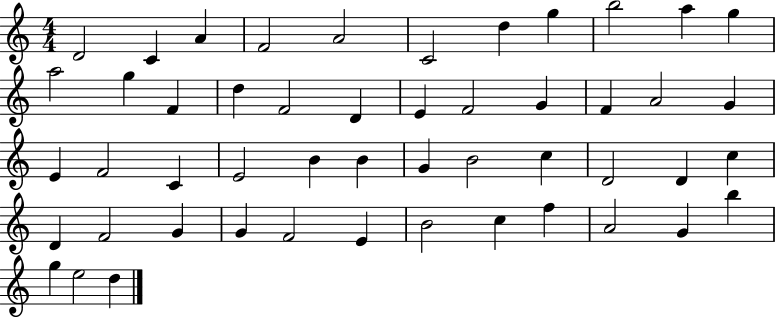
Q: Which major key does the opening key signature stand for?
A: C major